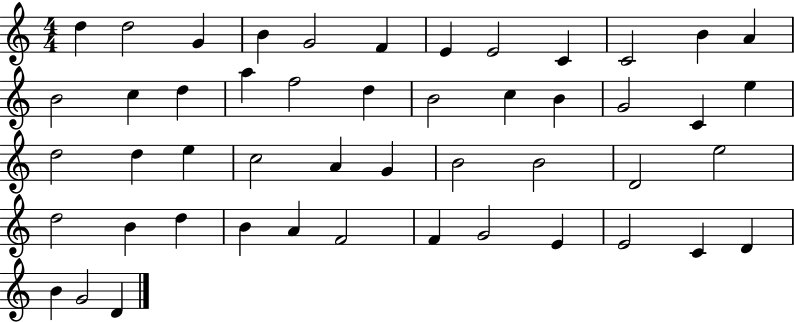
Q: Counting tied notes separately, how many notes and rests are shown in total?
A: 49